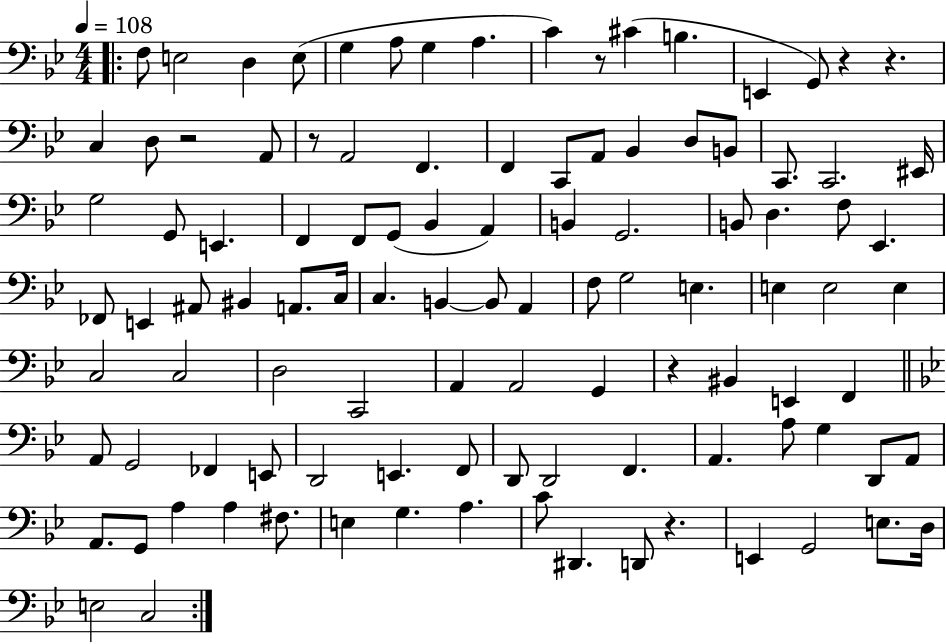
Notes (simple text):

F3/e E3/h D3/q E3/e G3/q A3/e G3/q A3/q. C4/q R/e C#4/q B3/q. E2/q G2/e R/q R/q. C3/q D3/e R/h A2/e R/e A2/h F2/q. F2/q C2/e A2/e Bb2/q D3/e B2/e C2/e. C2/h. E#2/s G3/h G2/e E2/q. F2/q F2/e G2/e Bb2/q A2/q B2/q G2/h. B2/e D3/q. F3/e Eb2/q. Fb2/e E2/q A#2/e B#2/q A2/e. C3/s C3/q. B2/q B2/e A2/q F3/e G3/h E3/q. E3/q E3/h E3/q C3/h C3/h D3/h C2/h A2/q A2/h G2/q R/q B#2/q E2/q F2/q A2/e G2/h Fb2/q E2/e D2/h E2/q. F2/e D2/e D2/h F2/q. A2/q. A3/e G3/q D2/e A2/e A2/e. G2/e A3/q A3/q F#3/e. E3/q G3/q. A3/q. C4/e D#2/q. D2/e R/q. E2/q G2/h E3/e. D3/s E3/h C3/h